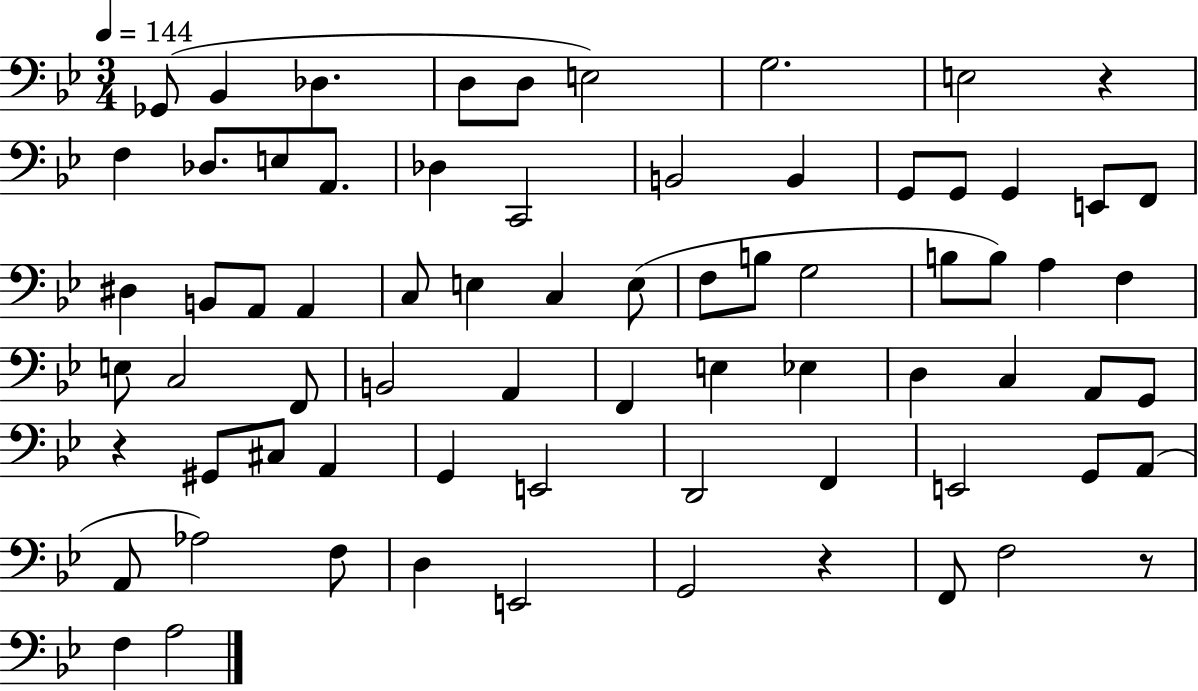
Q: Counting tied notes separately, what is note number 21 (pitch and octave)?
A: F2